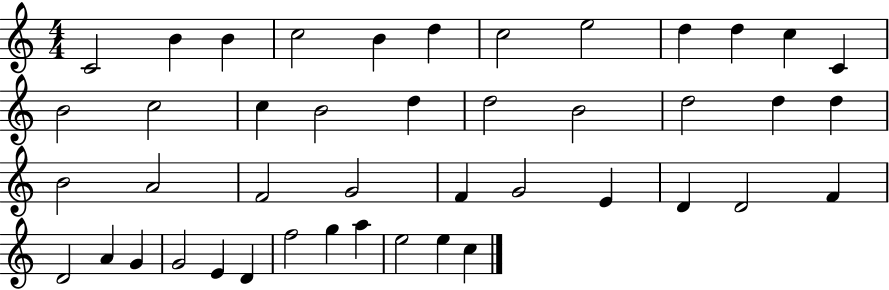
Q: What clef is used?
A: treble